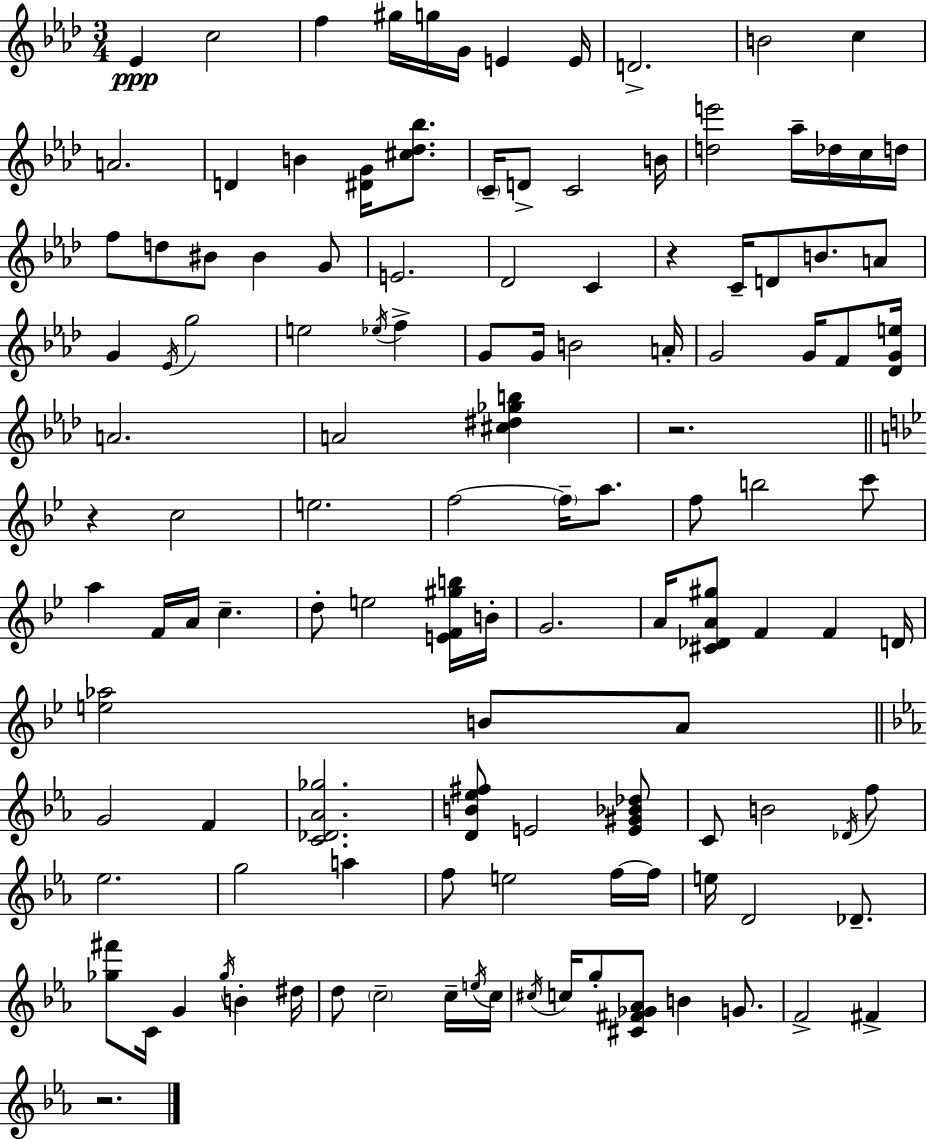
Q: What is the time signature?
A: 3/4